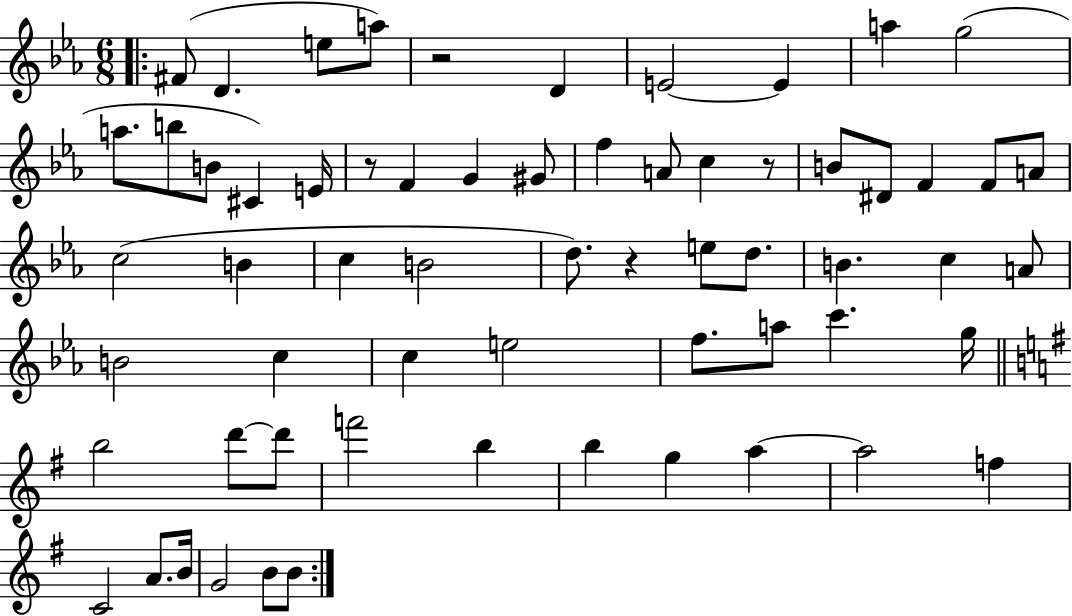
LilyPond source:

{
  \clef treble
  \numericTimeSignature
  \time 6/8
  \key ees \major
  \repeat volta 2 { \bar ".|:" fis'8( d'4. e''8 a''8) | r2 d'4 | e'2~ e'4 | a''4 g''2( | \break a''8. b''8 b'8 cis'4) e'16 | r8 f'4 g'4 gis'8 | f''4 a'8 c''4 r8 | b'8 dis'8 f'4 f'8 a'8 | \break c''2( b'4 | c''4 b'2 | d''8.) r4 e''8 d''8. | b'4. c''4 a'8 | \break b'2 c''4 | c''4 e''2 | f''8. a''8 c'''4. g''16 | \bar "||" \break \key g \major b''2 d'''8~ d'''8 | f'''2 b''4 | b''4 g''4 a''4~ | a''2 f''4 | \break c'2 a'8. b'16 | g'2 b'8 b'8 | }
}